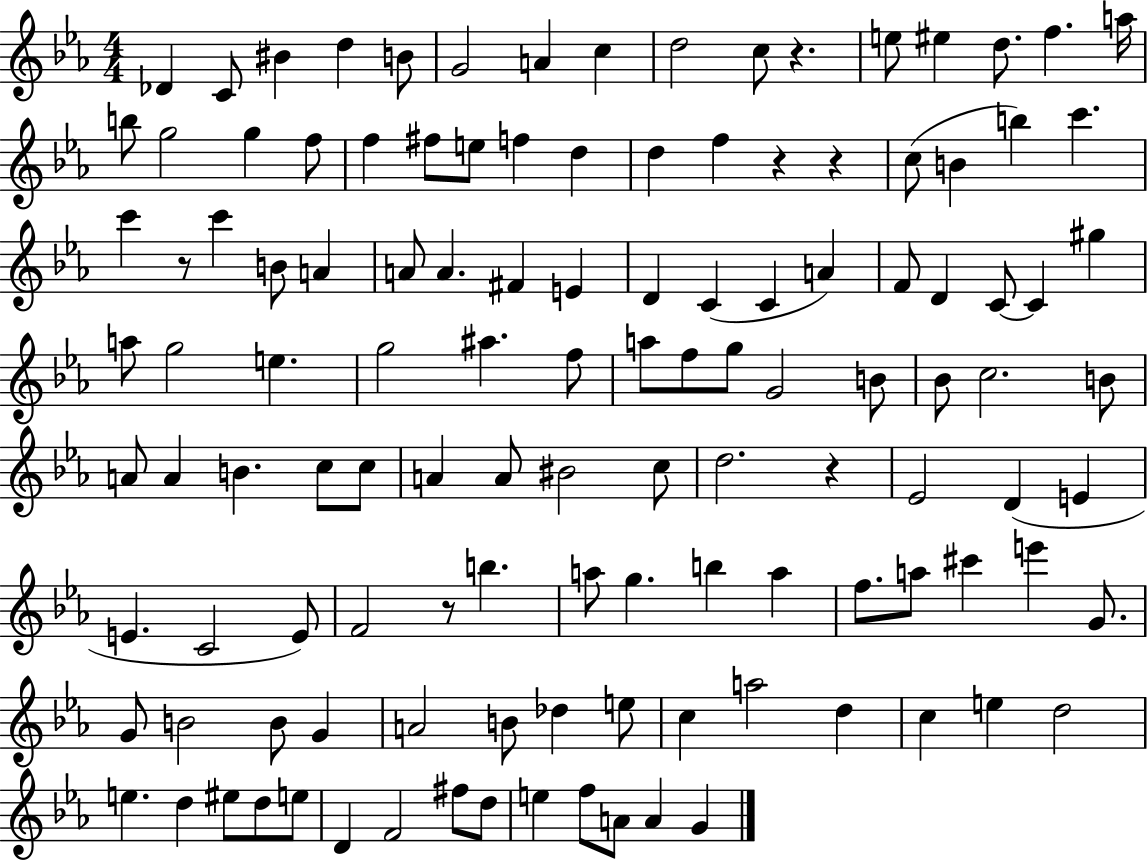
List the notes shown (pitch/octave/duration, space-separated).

Db4/q C4/e B#4/q D5/q B4/e G4/h A4/q C5/q D5/h C5/e R/q. E5/e E#5/q D5/e. F5/q. A5/s B5/e G5/h G5/q F5/e F5/q F#5/e E5/e F5/q D5/q D5/q F5/q R/q R/q C5/e B4/q B5/q C6/q. C6/q R/e C6/q B4/e A4/q A4/e A4/q. F#4/q E4/q D4/q C4/q C4/q A4/q F4/e D4/q C4/e C4/q G#5/q A5/e G5/h E5/q. G5/h A#5/q. F5/e A5/e F5/e G5/e G4/h B4/e Bb4/e C5/h. B4/e A4/e A4/q B4/q. C5/e C5/e A4/q A4/e B#4/h C5/e D5/h. R/q Eb4/h D4/q E4/q E4/q. C4/h E4/e F4/h R/e B5/q. A5/e G5/q. B5/q A5/q F5/e. A5/e C#6/q E6/q G4/e. G4/e B4/h B4/e G4/q A4/h B4/e Db5/q E5/e C5/q A5/h D5/q C5/q E5/q D5/h E5/q. D5/q E#5/e D5/e E5/e D4/q F4/h F#5/e D5/e E5/q F5/e A4/e A4/q G4/q